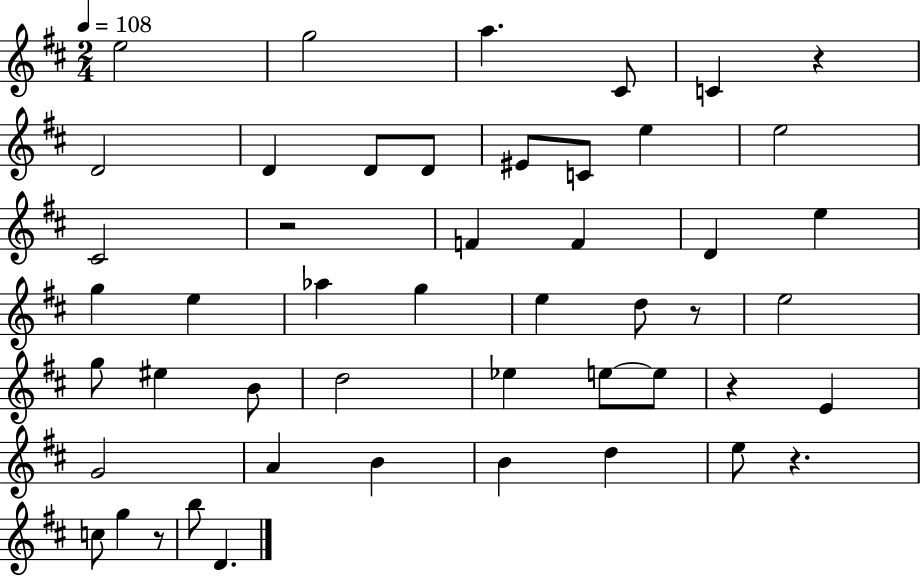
E5/h G5/h A5/q. C#4/e C4/q R/q D4/h D4/q D4/e D4/e E#4/e C4/e E5/q E5/h C#4/h R/h F4/q F4/q D4/q E5/q G5/q E5/q Ab5/q G5/q E5/q D5/e R/e E5/h G5/e E#5/q B4/e D5/h Eb5/q E5/e E5/e R/q E4/q G4/h A4/q B4/q B4/q D5/q E5/e R/q. C5/e G5/q R/e B5/e D4/q.